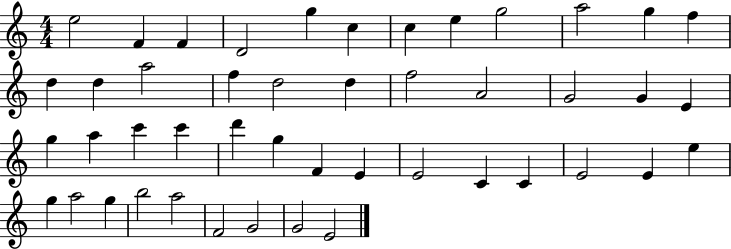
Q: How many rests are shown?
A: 0